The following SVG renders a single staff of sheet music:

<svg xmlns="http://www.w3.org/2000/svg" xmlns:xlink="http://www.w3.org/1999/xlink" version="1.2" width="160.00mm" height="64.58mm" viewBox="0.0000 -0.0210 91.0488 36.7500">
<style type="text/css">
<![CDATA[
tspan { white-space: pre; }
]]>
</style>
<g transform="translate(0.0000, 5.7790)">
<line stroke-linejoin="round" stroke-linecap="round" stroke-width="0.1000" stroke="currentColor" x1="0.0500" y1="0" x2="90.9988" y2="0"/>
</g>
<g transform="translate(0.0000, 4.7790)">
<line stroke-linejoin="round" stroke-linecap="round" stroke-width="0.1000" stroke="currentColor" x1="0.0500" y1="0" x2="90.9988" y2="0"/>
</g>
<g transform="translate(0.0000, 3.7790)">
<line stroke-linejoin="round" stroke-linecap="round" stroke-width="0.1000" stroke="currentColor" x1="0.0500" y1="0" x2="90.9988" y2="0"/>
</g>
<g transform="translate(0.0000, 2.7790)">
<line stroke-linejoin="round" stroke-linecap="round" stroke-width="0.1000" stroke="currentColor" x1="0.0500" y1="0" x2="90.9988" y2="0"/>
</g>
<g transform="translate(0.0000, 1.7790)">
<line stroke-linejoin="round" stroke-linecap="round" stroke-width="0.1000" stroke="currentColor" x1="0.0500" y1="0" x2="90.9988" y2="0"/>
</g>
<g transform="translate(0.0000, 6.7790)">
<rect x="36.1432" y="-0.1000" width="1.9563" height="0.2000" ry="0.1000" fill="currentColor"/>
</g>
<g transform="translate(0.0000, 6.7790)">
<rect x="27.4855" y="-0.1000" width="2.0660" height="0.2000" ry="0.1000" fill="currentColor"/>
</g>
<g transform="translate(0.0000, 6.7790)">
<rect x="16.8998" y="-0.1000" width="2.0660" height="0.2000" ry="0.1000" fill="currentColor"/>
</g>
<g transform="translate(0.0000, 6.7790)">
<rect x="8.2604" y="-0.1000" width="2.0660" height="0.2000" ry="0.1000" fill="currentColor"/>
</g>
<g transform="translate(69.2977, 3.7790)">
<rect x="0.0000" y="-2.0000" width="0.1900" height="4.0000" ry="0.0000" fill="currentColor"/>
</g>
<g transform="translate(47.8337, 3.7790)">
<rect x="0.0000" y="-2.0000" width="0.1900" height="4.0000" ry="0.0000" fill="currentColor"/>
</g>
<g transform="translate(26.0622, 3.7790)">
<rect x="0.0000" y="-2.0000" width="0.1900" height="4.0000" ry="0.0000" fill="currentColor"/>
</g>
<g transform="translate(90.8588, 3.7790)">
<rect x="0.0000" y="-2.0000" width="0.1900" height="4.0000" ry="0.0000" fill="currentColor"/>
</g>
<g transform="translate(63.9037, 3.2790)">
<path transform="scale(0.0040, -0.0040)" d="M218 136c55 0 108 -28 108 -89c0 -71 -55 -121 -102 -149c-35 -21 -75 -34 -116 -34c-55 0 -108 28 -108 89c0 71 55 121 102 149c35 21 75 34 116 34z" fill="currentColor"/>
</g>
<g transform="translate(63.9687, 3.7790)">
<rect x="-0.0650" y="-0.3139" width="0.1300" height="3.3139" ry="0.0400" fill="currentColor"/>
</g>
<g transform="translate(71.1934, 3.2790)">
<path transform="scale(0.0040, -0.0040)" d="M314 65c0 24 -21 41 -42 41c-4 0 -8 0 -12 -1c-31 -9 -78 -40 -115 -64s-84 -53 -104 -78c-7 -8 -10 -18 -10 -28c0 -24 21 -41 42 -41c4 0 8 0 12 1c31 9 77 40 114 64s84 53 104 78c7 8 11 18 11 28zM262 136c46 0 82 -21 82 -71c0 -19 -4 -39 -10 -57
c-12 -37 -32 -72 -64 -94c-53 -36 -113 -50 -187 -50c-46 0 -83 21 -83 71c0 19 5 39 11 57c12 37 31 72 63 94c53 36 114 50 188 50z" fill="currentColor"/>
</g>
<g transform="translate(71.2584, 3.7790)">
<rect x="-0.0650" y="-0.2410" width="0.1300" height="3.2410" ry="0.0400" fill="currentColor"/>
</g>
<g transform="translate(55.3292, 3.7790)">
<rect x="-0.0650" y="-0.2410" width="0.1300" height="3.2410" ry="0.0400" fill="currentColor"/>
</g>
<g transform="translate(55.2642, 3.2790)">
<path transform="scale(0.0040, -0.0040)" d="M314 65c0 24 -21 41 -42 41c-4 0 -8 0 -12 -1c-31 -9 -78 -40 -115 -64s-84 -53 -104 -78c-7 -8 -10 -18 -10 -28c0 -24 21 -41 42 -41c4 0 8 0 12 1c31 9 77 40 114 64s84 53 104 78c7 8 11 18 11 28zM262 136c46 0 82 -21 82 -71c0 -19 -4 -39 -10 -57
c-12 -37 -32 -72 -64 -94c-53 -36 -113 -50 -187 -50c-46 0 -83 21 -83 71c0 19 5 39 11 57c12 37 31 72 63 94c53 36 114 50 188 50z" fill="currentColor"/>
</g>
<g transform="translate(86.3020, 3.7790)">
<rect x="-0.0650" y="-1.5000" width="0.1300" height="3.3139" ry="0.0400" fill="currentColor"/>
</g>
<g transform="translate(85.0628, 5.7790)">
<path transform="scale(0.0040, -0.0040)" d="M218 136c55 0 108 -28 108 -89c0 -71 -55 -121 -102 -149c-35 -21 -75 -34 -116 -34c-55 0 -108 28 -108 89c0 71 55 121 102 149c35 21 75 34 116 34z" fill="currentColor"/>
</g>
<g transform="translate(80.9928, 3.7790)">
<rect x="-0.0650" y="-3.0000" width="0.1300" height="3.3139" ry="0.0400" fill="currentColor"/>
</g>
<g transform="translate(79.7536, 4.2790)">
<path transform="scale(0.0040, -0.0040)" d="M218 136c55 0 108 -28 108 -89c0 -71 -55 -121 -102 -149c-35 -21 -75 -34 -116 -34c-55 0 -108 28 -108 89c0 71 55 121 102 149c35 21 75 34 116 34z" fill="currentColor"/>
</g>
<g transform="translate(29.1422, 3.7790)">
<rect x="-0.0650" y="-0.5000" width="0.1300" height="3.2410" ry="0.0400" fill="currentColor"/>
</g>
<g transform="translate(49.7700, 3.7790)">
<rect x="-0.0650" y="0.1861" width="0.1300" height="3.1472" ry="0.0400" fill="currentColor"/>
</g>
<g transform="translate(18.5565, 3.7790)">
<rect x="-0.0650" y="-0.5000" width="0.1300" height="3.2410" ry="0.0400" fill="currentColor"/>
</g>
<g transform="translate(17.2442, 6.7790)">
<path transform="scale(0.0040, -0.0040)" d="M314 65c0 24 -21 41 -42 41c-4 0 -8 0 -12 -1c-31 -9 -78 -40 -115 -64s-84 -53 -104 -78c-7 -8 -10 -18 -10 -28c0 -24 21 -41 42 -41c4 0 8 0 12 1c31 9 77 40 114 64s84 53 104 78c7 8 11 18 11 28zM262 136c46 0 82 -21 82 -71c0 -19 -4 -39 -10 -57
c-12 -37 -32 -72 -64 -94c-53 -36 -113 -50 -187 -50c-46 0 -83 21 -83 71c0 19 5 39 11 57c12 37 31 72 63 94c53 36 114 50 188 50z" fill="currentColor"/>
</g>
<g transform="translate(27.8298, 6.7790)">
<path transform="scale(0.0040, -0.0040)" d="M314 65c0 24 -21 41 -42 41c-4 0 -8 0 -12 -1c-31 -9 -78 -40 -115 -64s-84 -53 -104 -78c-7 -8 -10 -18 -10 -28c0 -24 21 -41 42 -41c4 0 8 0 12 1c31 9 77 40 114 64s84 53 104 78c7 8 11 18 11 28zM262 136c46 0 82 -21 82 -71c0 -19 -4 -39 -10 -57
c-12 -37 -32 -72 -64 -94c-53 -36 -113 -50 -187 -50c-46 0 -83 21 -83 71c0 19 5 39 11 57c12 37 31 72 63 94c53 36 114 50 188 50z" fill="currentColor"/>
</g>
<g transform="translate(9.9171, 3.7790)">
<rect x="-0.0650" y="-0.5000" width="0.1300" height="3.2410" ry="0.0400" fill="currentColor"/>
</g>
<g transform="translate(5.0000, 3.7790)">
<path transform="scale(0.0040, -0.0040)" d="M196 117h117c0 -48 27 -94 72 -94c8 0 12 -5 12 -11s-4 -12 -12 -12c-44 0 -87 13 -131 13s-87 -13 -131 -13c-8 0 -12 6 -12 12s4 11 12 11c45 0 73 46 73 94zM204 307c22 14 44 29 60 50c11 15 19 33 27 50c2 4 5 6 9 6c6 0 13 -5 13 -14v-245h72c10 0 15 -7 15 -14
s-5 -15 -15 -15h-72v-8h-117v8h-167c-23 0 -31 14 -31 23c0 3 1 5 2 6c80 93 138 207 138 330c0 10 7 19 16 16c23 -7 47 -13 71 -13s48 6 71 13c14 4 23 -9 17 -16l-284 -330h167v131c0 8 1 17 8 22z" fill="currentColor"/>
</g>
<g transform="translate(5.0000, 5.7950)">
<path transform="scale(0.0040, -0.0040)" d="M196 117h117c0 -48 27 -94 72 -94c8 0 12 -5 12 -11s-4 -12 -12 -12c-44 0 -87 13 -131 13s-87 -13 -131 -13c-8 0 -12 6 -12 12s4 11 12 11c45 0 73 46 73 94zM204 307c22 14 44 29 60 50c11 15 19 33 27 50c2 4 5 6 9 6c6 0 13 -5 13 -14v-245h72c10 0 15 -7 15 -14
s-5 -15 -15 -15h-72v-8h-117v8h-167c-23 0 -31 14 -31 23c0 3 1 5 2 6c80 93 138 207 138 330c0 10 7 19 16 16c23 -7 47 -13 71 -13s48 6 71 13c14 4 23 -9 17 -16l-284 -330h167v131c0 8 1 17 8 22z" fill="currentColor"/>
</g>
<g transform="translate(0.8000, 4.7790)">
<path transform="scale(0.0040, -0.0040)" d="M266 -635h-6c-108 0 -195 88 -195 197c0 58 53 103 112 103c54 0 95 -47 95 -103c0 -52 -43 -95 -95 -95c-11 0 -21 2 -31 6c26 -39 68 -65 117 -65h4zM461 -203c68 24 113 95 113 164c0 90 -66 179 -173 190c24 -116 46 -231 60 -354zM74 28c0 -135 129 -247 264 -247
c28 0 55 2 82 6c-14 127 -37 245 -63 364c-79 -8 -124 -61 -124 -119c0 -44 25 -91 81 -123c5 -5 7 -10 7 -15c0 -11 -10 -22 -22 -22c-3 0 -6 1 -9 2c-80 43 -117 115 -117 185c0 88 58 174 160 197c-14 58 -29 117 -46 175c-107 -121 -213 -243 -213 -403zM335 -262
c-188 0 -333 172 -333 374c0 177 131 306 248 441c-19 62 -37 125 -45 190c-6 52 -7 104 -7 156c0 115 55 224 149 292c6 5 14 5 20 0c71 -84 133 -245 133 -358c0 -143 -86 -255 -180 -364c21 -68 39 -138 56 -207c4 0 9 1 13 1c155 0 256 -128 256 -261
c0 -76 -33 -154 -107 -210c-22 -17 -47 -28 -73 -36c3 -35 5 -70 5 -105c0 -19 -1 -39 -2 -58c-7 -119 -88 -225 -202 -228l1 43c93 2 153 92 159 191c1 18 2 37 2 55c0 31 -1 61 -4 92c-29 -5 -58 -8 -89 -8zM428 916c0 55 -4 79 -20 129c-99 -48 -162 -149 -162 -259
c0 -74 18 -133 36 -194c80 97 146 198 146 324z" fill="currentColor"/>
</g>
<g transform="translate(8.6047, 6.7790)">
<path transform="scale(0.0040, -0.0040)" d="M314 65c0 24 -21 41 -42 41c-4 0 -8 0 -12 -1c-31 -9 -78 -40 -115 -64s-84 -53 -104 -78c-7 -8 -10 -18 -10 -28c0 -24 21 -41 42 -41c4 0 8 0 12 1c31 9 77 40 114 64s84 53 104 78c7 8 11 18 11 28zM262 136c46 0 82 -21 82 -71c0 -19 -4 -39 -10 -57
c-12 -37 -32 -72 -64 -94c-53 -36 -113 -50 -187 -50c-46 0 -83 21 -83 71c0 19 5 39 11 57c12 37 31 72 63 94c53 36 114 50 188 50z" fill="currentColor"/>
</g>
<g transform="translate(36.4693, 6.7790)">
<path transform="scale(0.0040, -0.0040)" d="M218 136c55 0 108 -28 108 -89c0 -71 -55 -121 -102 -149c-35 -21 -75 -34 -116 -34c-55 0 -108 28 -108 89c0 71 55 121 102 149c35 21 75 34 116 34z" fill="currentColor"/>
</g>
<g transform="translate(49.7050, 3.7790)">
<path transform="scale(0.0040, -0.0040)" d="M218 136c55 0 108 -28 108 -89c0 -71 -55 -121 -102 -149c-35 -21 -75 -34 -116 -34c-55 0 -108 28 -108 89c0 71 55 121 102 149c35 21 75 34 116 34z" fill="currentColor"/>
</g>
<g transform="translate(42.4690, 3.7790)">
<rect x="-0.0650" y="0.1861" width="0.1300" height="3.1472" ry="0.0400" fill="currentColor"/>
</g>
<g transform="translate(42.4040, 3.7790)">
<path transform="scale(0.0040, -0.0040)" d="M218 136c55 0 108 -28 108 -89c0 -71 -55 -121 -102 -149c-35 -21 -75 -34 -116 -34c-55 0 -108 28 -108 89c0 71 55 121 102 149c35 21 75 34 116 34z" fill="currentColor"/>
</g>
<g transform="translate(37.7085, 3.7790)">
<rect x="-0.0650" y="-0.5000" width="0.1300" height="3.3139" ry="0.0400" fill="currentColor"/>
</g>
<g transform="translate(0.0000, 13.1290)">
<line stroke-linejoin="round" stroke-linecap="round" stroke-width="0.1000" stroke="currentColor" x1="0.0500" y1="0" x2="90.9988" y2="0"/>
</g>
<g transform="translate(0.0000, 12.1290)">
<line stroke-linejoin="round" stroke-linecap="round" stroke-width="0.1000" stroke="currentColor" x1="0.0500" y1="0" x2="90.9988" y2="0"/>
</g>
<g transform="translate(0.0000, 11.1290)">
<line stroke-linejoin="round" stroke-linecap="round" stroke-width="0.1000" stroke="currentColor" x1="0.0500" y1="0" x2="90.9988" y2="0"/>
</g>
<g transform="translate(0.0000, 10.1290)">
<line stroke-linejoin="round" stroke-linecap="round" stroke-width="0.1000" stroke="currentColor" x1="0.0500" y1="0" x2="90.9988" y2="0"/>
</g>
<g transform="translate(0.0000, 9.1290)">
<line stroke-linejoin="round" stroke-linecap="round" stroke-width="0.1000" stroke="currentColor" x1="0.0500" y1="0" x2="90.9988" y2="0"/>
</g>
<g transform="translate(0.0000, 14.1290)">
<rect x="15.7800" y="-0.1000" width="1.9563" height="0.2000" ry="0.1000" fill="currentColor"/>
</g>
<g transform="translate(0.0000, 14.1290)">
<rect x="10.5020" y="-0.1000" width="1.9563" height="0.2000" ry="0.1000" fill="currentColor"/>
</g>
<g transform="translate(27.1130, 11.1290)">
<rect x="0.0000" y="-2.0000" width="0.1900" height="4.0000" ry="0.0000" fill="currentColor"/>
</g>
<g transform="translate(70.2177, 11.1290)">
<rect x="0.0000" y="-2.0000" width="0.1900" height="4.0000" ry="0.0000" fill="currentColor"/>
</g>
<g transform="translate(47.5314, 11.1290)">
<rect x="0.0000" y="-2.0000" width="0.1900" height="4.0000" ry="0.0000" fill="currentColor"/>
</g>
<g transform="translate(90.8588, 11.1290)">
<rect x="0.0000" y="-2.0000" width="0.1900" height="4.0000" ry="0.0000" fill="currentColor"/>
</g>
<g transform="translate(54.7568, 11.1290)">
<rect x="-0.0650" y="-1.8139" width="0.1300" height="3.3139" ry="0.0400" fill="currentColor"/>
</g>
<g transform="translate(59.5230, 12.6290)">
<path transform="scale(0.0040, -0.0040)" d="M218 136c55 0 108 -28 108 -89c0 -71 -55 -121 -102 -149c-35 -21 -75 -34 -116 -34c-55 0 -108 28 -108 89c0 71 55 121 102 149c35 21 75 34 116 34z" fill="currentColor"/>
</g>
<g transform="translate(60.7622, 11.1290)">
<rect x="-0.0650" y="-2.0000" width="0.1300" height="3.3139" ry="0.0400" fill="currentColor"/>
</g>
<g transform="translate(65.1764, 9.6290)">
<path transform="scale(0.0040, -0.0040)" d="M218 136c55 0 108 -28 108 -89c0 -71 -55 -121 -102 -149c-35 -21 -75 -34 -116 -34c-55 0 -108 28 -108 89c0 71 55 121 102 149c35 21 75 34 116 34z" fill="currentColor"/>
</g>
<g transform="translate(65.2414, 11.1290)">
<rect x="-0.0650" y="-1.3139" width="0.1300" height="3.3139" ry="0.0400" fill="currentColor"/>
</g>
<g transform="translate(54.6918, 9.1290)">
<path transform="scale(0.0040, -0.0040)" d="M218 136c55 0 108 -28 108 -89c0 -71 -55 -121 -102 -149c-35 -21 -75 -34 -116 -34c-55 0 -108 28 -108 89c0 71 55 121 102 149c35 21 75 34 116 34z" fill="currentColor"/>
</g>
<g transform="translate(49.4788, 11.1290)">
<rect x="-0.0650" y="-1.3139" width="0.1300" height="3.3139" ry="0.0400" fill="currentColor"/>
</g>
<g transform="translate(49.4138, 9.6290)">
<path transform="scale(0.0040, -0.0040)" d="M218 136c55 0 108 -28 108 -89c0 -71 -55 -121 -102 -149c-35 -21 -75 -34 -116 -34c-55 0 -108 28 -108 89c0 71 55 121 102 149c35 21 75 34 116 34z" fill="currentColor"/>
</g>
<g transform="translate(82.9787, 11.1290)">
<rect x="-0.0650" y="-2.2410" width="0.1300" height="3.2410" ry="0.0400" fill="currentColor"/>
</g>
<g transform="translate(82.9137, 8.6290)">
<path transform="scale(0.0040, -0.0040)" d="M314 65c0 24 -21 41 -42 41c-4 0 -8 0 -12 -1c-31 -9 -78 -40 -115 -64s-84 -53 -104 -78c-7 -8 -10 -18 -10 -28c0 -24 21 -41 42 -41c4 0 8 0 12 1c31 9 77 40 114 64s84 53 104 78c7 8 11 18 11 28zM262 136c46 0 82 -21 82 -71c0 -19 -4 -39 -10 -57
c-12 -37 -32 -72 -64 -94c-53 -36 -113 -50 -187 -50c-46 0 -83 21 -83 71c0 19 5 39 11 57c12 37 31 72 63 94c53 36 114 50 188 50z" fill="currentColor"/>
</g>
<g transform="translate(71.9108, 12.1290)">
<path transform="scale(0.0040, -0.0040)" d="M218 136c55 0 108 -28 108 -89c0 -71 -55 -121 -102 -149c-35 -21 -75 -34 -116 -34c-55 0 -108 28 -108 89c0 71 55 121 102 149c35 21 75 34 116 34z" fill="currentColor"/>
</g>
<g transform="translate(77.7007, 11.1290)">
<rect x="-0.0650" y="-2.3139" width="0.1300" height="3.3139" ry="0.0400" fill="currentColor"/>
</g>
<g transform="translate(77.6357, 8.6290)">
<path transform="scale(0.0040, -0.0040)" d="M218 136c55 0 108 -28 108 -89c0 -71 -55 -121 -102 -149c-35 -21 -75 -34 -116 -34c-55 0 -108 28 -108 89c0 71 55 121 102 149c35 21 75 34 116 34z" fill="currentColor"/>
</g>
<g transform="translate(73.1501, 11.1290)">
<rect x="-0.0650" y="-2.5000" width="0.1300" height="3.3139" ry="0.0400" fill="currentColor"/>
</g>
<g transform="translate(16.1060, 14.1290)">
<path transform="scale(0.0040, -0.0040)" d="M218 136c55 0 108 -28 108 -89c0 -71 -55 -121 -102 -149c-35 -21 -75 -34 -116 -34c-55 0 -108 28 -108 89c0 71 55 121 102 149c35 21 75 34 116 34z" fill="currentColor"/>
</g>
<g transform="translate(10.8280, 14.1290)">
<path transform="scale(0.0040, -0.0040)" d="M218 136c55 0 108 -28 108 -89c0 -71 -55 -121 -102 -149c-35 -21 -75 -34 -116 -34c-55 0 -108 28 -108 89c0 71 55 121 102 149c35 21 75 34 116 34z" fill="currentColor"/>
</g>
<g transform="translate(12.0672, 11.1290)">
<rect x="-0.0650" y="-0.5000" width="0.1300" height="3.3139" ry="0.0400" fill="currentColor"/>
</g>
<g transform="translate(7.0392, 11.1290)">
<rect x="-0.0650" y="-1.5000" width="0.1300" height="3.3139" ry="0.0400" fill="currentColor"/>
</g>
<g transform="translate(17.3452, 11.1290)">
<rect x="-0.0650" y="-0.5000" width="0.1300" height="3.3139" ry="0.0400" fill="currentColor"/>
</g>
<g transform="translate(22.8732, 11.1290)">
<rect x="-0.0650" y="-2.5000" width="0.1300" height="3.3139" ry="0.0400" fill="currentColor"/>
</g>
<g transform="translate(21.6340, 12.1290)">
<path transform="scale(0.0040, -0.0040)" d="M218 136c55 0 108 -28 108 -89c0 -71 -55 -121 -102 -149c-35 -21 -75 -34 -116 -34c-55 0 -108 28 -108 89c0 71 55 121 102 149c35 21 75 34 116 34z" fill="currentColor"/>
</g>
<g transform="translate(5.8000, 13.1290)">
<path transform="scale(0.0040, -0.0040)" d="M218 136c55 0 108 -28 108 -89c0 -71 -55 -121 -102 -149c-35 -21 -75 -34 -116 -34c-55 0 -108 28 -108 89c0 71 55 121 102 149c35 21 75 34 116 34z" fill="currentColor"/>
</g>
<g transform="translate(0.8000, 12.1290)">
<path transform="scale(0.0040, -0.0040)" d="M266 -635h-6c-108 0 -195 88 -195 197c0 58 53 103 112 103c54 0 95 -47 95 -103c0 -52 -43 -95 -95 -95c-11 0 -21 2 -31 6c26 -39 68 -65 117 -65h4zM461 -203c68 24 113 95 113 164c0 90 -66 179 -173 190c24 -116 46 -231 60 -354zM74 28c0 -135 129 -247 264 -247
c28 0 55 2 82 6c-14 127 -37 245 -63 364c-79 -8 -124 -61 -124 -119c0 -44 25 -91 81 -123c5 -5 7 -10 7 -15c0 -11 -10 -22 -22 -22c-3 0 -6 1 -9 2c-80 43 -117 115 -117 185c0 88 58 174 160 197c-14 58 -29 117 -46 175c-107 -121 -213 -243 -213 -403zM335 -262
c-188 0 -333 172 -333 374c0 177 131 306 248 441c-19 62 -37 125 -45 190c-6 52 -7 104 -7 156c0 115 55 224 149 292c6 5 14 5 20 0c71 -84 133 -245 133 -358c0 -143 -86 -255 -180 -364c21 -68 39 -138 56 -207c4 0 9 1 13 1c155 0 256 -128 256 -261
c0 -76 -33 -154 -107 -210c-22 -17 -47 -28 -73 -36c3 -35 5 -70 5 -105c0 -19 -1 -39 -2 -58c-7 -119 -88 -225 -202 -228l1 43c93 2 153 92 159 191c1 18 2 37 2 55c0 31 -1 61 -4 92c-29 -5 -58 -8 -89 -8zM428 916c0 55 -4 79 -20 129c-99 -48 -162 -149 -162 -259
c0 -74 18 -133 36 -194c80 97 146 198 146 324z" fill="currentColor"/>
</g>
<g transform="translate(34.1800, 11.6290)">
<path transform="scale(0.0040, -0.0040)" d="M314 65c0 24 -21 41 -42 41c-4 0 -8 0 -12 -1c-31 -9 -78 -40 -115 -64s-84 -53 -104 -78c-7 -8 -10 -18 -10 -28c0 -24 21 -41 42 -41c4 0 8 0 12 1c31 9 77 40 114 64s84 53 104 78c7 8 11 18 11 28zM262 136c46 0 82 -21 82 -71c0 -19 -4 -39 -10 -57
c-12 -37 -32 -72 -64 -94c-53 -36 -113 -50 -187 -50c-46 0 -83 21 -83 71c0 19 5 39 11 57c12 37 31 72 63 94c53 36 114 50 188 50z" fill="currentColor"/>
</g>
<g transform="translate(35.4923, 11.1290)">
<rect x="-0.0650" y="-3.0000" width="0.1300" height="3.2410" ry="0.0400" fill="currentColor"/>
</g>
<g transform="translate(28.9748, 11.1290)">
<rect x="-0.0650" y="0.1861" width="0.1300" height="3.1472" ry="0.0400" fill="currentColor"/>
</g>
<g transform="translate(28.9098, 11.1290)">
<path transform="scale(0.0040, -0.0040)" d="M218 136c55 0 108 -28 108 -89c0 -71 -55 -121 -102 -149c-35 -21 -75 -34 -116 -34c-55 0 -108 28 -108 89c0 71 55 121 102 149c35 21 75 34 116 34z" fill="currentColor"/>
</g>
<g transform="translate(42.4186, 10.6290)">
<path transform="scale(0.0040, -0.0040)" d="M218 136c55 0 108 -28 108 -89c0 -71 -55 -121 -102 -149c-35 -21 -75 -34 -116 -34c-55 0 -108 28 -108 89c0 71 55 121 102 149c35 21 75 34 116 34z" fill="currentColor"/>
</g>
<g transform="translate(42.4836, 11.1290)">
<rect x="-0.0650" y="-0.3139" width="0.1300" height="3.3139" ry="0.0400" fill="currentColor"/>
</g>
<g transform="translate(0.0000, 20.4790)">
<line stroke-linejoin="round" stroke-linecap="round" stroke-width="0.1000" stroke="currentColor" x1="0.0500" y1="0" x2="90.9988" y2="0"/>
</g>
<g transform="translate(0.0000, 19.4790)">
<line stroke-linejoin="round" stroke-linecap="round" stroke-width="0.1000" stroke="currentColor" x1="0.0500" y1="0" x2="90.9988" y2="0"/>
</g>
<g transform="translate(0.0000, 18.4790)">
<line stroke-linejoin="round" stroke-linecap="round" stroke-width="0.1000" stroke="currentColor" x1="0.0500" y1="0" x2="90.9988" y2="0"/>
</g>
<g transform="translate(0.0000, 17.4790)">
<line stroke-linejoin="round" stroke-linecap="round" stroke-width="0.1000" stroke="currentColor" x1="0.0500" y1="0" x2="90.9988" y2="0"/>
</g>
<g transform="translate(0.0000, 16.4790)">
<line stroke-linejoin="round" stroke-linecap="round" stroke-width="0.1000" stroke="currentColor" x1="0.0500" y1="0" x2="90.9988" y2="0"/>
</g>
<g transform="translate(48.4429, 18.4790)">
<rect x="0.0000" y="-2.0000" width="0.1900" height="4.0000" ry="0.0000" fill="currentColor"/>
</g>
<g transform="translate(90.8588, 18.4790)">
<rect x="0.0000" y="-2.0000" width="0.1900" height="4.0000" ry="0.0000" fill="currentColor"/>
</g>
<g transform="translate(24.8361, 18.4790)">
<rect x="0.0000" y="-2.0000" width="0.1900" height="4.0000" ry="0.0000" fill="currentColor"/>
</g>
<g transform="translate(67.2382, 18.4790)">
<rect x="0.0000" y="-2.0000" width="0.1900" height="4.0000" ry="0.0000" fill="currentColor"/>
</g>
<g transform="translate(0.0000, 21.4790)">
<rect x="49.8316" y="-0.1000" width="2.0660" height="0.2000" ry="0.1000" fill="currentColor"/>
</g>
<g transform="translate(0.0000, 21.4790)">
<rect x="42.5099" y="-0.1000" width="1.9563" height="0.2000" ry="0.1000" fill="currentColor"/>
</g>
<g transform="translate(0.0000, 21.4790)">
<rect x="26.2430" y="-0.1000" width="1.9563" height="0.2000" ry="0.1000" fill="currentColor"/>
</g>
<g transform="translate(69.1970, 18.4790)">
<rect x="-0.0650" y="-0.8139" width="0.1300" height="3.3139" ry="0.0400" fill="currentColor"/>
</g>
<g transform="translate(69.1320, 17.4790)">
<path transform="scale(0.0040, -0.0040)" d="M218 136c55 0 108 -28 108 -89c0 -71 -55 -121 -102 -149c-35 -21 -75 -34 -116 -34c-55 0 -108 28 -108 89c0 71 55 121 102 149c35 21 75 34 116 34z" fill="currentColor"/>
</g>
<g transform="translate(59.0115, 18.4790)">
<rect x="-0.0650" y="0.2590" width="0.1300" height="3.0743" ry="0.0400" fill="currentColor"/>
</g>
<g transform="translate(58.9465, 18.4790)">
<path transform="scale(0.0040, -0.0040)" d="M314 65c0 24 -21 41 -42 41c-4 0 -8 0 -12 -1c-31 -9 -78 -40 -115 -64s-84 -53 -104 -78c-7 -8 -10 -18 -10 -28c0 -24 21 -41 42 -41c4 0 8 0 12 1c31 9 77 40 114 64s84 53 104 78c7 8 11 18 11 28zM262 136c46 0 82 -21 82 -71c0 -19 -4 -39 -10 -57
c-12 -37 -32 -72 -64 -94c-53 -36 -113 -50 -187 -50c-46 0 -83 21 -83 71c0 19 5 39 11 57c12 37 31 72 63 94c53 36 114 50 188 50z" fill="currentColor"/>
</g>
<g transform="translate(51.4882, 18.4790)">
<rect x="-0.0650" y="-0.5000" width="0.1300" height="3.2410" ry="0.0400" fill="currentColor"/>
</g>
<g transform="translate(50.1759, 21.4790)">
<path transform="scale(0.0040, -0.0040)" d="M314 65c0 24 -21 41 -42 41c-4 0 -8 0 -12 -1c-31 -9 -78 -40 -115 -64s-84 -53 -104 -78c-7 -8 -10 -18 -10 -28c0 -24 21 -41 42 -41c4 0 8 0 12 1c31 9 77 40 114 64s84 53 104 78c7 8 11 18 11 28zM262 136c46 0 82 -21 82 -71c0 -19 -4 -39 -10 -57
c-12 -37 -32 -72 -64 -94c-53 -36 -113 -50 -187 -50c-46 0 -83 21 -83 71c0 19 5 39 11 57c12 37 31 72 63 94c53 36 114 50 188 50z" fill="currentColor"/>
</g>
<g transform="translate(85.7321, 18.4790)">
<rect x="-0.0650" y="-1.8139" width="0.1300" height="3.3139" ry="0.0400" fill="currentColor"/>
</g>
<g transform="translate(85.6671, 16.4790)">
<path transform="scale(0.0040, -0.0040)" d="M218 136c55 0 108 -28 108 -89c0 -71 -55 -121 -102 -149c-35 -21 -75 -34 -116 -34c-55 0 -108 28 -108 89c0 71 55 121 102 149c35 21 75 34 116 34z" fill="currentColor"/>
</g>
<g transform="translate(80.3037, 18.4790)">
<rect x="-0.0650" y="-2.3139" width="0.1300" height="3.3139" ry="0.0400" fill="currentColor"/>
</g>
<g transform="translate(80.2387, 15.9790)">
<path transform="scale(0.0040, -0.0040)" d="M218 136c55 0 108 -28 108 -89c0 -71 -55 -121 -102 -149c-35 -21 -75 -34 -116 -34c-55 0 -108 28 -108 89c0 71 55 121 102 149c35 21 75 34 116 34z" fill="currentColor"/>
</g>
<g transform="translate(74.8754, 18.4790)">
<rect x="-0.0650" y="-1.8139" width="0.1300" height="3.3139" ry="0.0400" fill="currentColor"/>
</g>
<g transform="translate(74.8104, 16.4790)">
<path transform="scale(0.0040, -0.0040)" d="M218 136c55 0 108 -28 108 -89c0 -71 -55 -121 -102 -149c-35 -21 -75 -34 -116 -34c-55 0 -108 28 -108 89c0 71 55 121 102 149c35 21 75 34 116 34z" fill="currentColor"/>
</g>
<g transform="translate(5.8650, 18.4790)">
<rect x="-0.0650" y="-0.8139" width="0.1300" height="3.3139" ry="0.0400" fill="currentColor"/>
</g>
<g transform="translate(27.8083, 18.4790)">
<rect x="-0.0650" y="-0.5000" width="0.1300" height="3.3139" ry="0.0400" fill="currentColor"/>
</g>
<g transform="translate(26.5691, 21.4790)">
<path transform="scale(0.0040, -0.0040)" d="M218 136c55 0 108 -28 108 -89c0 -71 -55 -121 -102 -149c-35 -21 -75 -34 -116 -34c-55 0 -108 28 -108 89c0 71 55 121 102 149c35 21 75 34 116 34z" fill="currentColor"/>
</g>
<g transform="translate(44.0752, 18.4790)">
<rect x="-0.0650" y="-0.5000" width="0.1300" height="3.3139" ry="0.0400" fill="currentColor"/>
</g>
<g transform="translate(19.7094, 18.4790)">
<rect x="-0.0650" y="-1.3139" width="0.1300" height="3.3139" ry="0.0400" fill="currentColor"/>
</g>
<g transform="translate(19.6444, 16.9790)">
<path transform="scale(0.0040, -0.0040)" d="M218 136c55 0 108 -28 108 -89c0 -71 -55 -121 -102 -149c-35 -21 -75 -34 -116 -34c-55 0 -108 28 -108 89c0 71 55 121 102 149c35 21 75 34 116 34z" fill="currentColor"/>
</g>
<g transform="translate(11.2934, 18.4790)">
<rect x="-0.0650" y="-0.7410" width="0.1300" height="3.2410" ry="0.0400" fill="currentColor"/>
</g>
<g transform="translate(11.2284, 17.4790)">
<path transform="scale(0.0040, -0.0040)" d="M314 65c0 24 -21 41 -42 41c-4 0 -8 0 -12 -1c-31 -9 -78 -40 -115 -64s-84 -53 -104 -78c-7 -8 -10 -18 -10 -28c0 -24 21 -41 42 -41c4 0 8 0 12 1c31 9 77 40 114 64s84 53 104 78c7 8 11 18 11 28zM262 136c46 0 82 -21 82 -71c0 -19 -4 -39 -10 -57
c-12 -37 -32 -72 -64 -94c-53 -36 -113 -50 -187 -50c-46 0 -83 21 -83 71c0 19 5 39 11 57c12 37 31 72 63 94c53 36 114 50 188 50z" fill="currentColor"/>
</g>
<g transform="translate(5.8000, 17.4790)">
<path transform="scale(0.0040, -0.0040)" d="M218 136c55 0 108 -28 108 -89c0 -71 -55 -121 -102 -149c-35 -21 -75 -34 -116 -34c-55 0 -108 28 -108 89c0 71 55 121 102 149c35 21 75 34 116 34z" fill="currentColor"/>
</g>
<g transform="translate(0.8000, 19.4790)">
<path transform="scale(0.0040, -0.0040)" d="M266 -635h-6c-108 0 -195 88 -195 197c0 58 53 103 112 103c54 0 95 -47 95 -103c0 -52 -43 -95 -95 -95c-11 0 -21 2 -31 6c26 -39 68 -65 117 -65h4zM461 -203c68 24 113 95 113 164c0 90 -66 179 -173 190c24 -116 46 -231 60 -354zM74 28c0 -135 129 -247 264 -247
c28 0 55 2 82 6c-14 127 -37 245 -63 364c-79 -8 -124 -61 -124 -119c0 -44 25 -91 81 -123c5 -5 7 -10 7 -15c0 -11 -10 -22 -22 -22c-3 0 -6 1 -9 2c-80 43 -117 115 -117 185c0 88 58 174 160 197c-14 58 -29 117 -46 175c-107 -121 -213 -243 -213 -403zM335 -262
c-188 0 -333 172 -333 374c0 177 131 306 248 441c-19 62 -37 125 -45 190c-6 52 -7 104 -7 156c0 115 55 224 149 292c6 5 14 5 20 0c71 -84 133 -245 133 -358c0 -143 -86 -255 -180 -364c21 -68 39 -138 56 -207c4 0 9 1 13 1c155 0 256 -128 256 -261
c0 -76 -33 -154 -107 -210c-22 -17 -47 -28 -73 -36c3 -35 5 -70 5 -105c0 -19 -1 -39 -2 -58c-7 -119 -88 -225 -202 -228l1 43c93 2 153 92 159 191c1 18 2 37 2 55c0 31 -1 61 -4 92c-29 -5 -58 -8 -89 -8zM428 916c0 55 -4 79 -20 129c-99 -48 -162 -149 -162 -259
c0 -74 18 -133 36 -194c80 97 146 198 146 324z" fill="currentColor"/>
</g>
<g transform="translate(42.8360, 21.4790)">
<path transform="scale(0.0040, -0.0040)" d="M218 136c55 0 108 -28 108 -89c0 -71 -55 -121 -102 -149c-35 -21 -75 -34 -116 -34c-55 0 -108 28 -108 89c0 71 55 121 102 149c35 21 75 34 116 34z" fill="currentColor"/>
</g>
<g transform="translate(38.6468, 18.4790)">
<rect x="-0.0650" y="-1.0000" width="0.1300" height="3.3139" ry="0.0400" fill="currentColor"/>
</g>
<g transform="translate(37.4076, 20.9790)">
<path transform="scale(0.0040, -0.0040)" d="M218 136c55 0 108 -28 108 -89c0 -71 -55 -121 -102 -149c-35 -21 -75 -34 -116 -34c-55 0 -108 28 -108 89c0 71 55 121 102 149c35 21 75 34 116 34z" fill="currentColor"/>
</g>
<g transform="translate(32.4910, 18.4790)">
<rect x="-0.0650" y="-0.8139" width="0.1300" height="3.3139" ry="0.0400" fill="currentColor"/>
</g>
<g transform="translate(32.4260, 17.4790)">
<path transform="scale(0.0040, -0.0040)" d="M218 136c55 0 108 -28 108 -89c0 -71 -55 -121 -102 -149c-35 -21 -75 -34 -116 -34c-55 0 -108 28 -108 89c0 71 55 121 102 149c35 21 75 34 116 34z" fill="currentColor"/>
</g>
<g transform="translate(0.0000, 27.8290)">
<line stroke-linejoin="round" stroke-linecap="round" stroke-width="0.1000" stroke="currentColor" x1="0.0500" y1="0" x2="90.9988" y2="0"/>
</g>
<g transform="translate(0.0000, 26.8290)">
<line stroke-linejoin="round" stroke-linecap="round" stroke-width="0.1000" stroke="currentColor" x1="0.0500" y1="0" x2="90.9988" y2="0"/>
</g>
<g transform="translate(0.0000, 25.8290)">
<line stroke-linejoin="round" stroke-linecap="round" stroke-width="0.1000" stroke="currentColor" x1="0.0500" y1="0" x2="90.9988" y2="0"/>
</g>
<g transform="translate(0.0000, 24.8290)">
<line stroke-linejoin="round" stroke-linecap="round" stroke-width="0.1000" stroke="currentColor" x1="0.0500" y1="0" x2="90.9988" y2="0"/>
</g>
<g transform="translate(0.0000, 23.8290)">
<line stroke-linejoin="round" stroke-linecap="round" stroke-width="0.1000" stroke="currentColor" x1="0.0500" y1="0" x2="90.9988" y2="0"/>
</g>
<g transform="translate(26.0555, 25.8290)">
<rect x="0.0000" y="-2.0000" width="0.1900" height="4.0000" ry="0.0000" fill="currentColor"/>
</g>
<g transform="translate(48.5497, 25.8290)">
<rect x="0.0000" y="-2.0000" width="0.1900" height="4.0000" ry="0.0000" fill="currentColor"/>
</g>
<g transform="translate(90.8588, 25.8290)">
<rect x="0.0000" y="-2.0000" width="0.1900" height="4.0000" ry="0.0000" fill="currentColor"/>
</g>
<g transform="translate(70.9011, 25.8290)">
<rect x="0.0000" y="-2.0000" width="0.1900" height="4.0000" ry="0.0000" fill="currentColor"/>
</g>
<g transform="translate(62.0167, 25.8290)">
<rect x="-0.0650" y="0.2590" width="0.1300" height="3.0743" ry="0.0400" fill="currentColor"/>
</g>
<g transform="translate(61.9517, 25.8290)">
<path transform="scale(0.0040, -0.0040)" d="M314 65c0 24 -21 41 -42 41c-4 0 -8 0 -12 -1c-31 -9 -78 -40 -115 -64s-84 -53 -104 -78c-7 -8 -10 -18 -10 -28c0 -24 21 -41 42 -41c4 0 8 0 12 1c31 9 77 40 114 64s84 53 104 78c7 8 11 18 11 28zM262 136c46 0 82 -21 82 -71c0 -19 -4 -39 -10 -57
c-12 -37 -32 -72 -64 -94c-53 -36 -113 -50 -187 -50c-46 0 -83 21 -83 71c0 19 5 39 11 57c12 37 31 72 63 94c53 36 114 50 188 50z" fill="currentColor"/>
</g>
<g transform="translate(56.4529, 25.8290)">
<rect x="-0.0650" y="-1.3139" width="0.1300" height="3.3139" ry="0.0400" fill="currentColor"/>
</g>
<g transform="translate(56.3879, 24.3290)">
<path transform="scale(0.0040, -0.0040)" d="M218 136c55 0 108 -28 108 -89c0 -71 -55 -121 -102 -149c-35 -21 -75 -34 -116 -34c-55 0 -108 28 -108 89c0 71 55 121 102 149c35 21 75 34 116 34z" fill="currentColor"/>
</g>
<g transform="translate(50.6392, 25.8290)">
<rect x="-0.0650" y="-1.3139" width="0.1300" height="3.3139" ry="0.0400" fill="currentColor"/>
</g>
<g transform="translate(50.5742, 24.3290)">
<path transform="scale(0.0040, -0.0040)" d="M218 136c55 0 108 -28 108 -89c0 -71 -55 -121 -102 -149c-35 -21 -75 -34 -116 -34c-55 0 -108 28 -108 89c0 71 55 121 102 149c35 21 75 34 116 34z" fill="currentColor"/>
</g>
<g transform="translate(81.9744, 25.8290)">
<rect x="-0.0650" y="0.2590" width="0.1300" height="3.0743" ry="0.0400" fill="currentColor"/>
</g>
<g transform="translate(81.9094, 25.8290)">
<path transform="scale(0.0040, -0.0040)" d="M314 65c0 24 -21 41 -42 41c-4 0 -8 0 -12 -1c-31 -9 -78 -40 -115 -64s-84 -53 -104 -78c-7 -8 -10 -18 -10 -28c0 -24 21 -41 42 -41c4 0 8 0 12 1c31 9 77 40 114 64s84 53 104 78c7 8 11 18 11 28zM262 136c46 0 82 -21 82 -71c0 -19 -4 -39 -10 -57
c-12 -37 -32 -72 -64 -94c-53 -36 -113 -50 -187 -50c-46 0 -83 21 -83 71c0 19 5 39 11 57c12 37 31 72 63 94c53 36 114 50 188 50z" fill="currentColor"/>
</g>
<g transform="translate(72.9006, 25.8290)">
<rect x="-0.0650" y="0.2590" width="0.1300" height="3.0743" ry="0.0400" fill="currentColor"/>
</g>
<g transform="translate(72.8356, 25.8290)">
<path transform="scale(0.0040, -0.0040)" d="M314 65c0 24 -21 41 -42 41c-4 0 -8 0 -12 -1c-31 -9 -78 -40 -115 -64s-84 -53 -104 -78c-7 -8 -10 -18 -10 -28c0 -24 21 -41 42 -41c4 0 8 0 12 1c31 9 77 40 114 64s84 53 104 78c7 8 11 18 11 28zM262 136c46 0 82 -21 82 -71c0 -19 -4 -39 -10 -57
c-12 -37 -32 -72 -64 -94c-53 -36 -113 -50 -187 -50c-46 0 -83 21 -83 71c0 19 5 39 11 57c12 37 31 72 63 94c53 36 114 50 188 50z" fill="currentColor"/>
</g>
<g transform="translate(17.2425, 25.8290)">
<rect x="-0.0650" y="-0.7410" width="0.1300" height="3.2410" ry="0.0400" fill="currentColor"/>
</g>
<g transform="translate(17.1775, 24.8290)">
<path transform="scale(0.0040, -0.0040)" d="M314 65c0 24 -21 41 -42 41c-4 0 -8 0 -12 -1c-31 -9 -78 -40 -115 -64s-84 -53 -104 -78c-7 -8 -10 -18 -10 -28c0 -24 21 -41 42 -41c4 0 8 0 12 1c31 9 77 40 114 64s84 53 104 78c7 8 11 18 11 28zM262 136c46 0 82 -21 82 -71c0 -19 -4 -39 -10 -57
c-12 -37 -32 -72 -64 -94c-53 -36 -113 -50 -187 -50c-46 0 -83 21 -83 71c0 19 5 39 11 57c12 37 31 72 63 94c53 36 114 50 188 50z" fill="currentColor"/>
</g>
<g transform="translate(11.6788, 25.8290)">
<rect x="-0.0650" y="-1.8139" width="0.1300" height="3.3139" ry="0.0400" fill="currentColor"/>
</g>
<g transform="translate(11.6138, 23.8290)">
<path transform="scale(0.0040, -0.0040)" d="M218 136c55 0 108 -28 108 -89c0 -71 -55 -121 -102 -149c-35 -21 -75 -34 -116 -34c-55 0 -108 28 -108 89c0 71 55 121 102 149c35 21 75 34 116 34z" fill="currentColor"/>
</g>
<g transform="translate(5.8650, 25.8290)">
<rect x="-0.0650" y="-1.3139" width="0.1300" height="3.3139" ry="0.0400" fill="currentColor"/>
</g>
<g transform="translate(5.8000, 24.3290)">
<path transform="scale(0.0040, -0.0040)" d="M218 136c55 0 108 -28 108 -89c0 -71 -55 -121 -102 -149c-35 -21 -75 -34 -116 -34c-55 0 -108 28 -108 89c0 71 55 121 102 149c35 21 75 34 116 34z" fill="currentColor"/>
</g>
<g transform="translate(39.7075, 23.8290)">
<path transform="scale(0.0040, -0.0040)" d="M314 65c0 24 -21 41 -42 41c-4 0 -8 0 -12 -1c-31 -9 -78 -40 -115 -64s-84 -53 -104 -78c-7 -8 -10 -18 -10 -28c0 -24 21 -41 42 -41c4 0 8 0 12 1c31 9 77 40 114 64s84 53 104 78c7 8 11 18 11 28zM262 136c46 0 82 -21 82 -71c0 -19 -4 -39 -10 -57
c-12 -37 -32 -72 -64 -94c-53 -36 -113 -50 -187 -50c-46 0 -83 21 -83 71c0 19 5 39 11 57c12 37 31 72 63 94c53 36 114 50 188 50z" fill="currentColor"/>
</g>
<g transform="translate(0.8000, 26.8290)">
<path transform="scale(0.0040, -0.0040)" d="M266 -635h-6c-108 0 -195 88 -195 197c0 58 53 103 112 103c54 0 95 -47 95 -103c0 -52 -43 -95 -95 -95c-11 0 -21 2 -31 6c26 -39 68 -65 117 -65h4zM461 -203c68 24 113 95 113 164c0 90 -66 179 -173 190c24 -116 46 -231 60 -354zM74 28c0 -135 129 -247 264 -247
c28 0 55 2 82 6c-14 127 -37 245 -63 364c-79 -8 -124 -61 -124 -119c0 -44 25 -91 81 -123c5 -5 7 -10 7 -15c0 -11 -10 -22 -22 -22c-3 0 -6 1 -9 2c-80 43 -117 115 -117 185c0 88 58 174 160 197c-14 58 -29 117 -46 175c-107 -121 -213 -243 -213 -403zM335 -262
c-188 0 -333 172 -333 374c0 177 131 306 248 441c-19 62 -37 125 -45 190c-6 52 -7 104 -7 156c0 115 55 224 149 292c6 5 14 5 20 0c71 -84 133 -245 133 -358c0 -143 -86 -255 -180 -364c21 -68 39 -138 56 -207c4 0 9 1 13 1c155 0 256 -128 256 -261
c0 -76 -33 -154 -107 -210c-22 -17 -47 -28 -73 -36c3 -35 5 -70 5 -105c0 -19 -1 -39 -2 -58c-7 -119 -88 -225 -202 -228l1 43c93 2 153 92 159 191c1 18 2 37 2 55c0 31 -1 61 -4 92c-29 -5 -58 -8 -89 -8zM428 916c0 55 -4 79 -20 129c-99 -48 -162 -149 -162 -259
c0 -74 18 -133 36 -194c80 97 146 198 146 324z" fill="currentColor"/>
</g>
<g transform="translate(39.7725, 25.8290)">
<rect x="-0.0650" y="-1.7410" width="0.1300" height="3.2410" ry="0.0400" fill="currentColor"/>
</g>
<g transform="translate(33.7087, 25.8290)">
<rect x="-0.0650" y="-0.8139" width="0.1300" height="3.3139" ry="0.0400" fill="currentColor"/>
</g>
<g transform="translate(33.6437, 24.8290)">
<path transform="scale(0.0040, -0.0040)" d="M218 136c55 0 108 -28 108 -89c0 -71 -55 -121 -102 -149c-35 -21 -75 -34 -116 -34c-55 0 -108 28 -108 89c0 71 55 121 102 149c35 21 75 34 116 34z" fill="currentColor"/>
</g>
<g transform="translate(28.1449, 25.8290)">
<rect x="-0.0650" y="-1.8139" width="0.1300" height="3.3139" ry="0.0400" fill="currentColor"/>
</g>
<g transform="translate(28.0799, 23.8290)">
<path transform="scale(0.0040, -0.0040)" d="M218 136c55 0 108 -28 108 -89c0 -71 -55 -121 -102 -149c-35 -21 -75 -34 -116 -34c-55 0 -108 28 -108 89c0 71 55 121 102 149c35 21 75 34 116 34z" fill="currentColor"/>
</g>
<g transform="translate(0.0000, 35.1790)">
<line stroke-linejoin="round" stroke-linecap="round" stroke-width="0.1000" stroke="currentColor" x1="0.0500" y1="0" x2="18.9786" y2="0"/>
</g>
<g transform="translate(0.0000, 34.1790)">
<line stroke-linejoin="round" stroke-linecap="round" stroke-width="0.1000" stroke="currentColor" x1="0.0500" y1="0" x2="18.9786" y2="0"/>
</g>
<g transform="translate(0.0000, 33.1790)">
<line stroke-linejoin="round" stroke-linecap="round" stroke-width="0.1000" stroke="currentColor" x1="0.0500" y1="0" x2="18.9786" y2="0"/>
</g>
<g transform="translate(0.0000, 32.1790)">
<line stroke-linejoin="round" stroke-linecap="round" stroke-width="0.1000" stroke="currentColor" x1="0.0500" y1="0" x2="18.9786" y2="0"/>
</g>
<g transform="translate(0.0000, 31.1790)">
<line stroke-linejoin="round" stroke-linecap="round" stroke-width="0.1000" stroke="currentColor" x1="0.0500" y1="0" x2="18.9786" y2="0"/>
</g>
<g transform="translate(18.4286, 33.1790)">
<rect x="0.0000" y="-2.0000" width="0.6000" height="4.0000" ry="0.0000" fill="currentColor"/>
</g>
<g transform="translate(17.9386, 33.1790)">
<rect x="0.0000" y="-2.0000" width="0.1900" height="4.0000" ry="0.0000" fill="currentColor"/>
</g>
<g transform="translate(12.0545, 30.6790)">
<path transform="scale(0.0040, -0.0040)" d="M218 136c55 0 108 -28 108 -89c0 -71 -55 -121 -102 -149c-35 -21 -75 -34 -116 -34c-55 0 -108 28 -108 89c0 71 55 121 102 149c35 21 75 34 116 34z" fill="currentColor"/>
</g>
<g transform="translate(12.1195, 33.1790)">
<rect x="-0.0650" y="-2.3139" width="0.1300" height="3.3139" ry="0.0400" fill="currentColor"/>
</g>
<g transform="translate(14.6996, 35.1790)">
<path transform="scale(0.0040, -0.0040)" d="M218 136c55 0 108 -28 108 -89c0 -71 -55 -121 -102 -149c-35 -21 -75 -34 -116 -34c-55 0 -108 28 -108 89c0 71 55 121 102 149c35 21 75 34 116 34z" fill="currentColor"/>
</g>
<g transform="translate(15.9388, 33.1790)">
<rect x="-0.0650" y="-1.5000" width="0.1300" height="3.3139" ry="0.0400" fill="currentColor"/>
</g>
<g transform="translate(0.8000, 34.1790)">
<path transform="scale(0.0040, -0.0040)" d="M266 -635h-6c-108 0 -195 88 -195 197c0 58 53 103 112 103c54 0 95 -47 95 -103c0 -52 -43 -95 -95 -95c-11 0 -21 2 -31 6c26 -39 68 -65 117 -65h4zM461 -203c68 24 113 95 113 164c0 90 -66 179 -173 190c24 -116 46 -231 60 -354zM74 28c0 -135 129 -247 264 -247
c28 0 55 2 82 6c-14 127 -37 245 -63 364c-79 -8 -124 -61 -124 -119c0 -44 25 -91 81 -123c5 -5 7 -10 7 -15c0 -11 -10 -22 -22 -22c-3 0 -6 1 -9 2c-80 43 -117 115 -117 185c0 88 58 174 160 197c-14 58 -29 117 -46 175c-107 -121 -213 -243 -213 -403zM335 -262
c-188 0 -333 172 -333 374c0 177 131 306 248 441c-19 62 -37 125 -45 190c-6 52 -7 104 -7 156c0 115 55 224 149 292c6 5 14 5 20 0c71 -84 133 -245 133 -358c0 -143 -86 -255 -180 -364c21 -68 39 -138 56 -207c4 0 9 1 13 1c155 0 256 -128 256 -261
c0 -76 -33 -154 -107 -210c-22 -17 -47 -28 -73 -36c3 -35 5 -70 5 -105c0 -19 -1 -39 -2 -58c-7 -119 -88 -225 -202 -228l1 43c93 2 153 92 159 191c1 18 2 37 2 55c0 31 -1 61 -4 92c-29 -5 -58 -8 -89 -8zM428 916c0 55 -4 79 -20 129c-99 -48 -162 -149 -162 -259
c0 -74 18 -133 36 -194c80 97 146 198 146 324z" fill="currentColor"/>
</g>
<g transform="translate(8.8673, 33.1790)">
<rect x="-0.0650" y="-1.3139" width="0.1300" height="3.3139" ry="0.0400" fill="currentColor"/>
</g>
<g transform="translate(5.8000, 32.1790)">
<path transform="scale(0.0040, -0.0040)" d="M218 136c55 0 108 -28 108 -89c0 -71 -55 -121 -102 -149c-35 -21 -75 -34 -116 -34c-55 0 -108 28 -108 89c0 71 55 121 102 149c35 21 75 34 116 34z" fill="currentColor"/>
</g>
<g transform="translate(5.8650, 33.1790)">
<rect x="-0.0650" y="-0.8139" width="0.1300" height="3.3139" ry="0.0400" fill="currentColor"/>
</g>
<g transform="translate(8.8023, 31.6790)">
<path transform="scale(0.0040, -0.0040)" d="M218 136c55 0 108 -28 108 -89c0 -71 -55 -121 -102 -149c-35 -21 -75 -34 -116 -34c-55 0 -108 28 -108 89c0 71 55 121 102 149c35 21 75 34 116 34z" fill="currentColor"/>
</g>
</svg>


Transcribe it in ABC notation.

X:1
T:
M:4/4
L:1/8
K:C
C4 C4 | C4 C2 B2 | B2 c4 c2 | c4 A2 E2 |
E2 C2 C2 G2 | B2 A4 c2 | e2 f2 F2 e2 | G2 g2 g4 |
d2 d4 e2 | C2 d2 D2 C2 | C4 B4 | d2 f2 g2 f2 |
e2 f2 d4 | f2 d2 f4 | e2 e2 B4 | B4 B4 |
d2 e2 g2 E2 |]